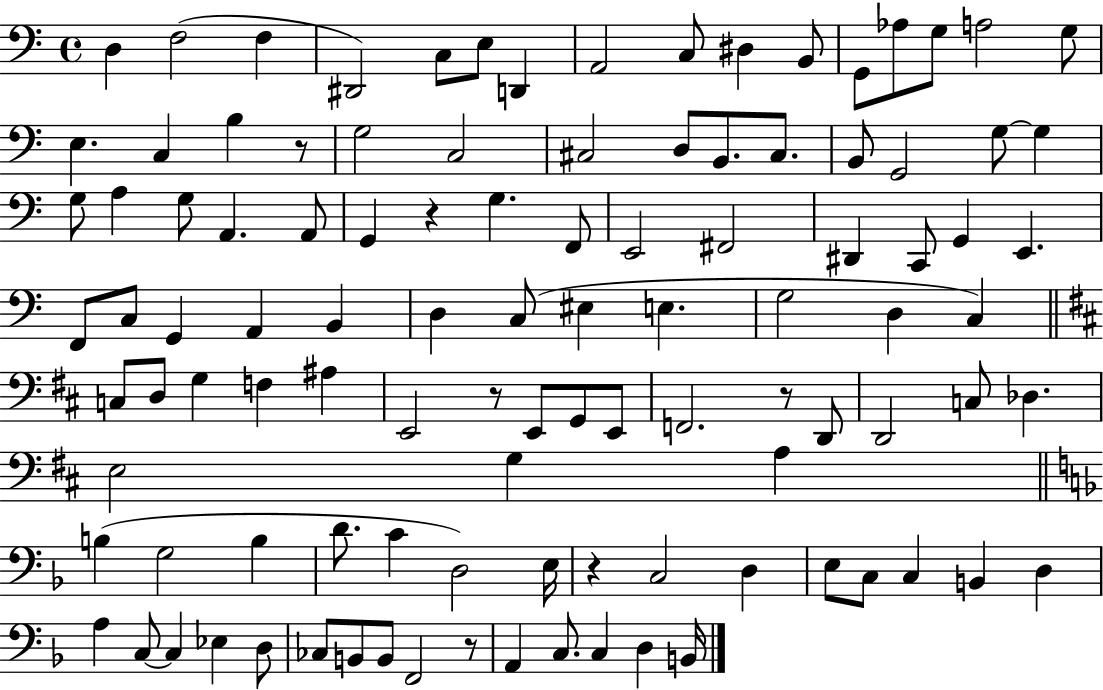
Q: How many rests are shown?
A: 6